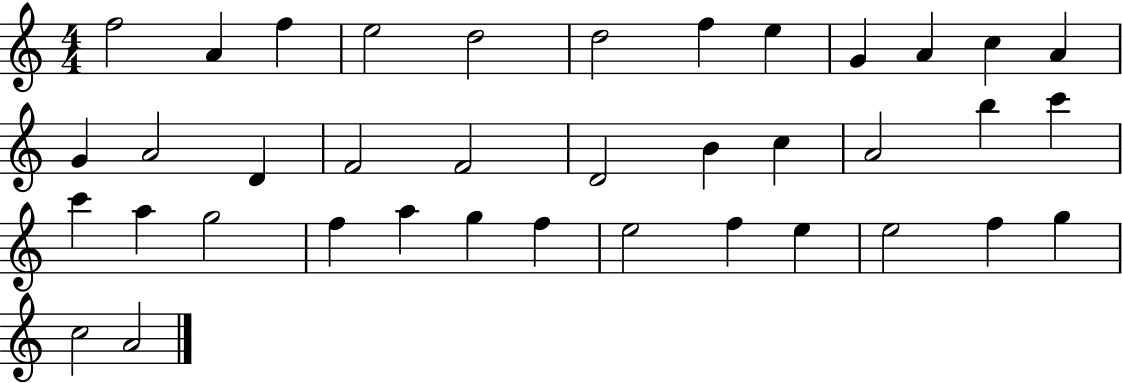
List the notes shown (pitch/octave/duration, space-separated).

F5/h A4/q F5/q E5/h D5/h D5/h F5/q E5/q G4/q A4/q C5/q A4/q G4/q A4/h D4/q F4/h F4/h D4/h B4/q C5/q A4/h B5/q C6/q C6/q A5/q G5/h F5/q A5/q G5/q F5/q E5/h F5/q E5/q E5/h F5/q G5/q C5/h A4/h